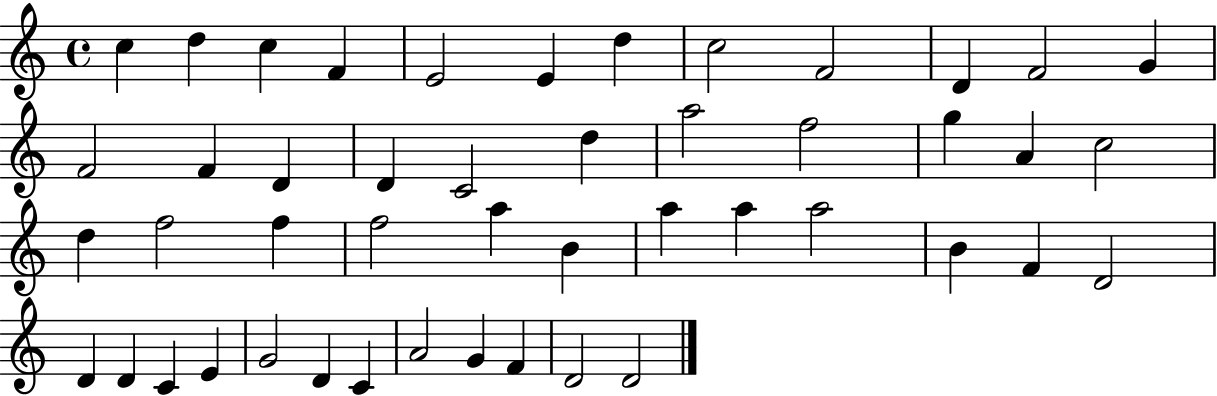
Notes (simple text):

C5/q D5/q C5/q F4/q E4/h E4/q D5/q C5/h F4/h D4/q F4/h G4/q F4/h F4/q D4/q D4/q C4/h D5/q A5/h F5/h G5/q A4/q C5/h D5/q F5/h F5/q F5/h A5/q B4/q A5/q A5/q A5/h B4/q F4/q D4/h D4/q D4/q C4/q E4/q G4/h D4/q C4/q A4/h G4/q F4/q D4/h D4/h